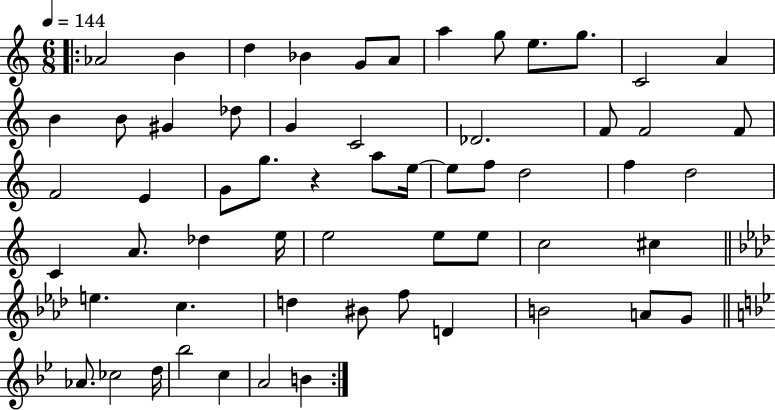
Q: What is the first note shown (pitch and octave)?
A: Ab4